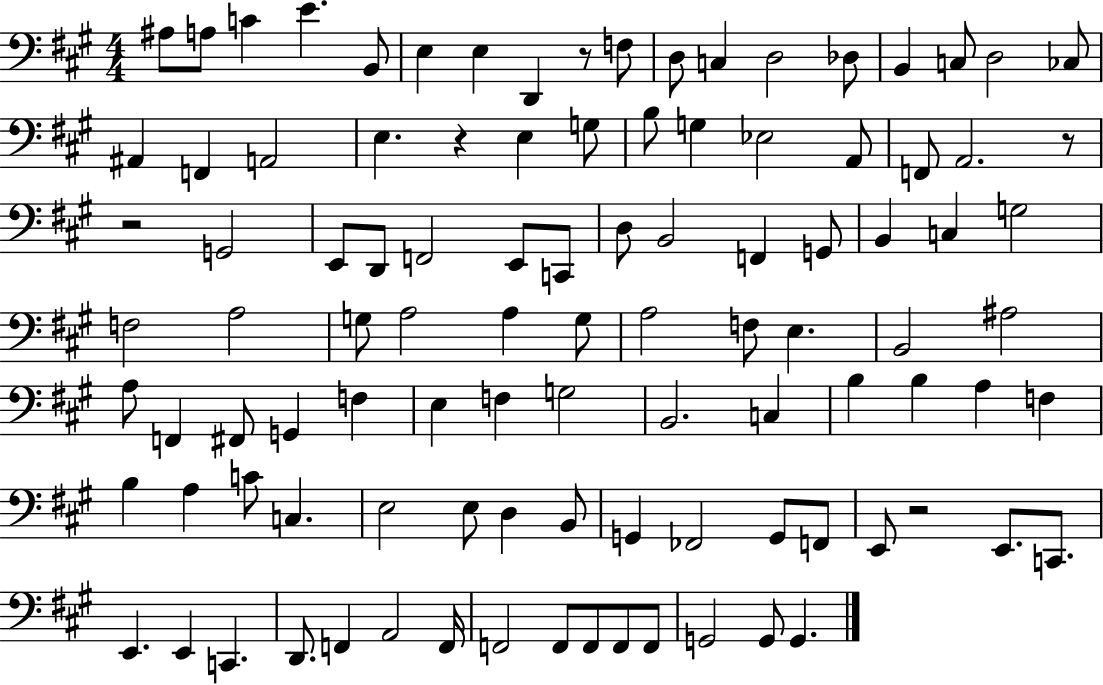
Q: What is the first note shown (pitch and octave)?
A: A#3